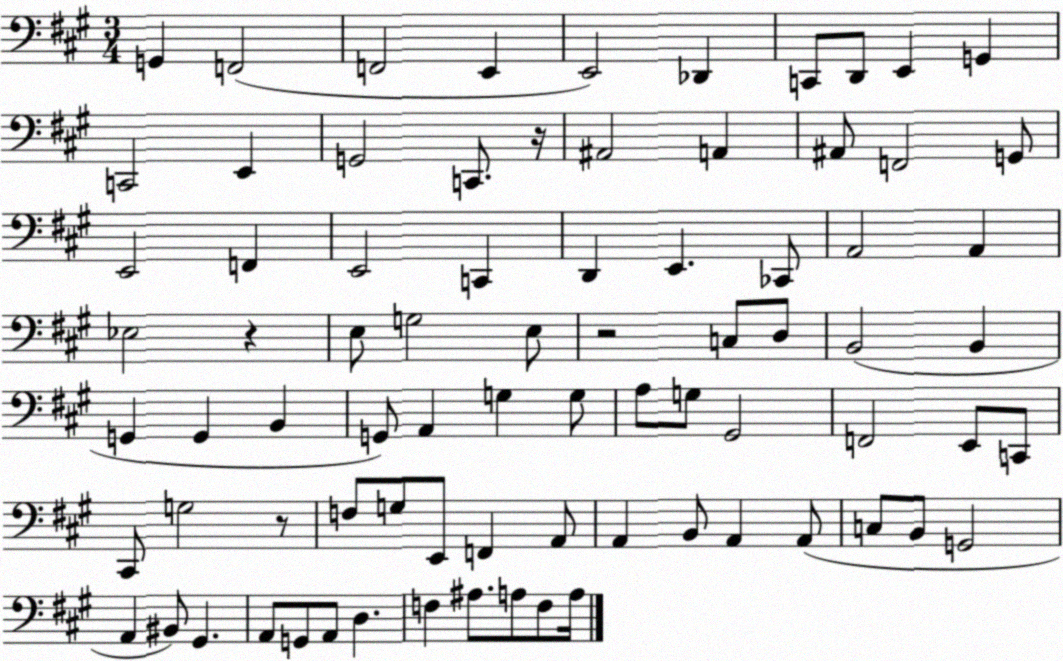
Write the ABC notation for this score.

X:1
T:
M:3/4
L:1/8
K:A clef=bass
=G,,2 (=F,,4 | =F,,4 E,,2 | E,,4) _D,,2 | =C,, D,, E,,2 =G,,2 |
=C,,4 E,,2 | =G,,4 =C,,3/2 z/2 | ^A,,4 =A,,2 | ^A,, =F,,4 =G,, |
E,,4 =F,,2 | E,,4 =C,,2 | D,,2 E,,3 _C,, | A,,4 A,,2 |
_E,4 z2 | E, =G,4 E, | z4 =C, D, | (B,,4 B,,2 |
=G,,2 =G,,2 B,,2 | =G,,) A,,2 =G,2 =G, | A, =G, ^G,,4 | =F,,4 E,, =C,, |
C,, =G,4 z | =F, =G, E,, =F,,2 A,, | A,,2 B,, A,,2 (A,, | =C, B,, =G,,4 |
A,,2 ^B,,) G,,3 | A,, =G,, A,, D,3 | =F,2 ^A,3/2 =A, =F, =A,/2 |]